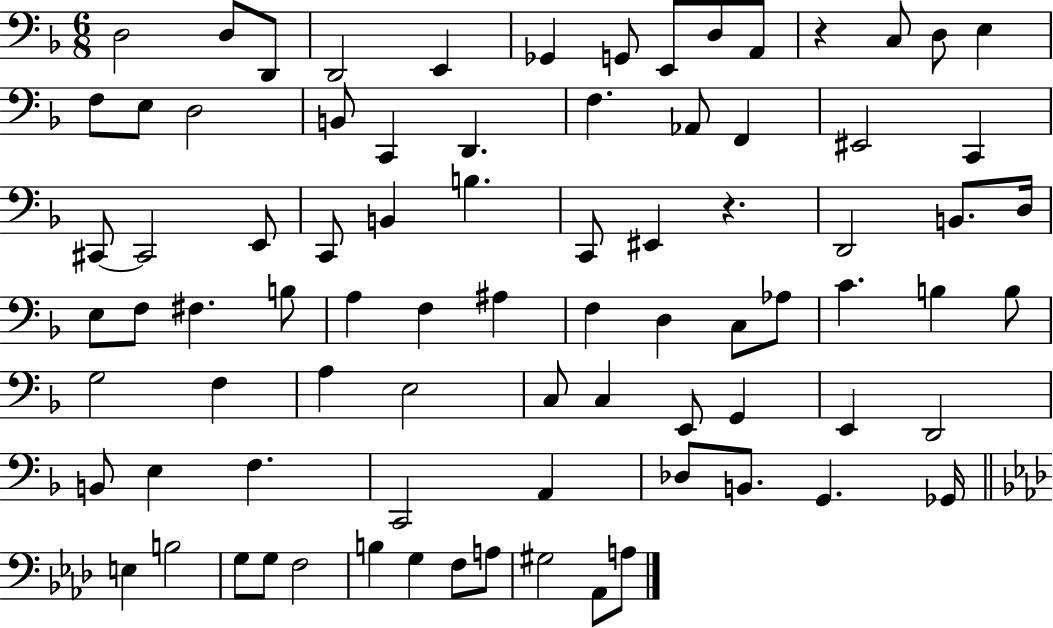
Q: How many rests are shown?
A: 2